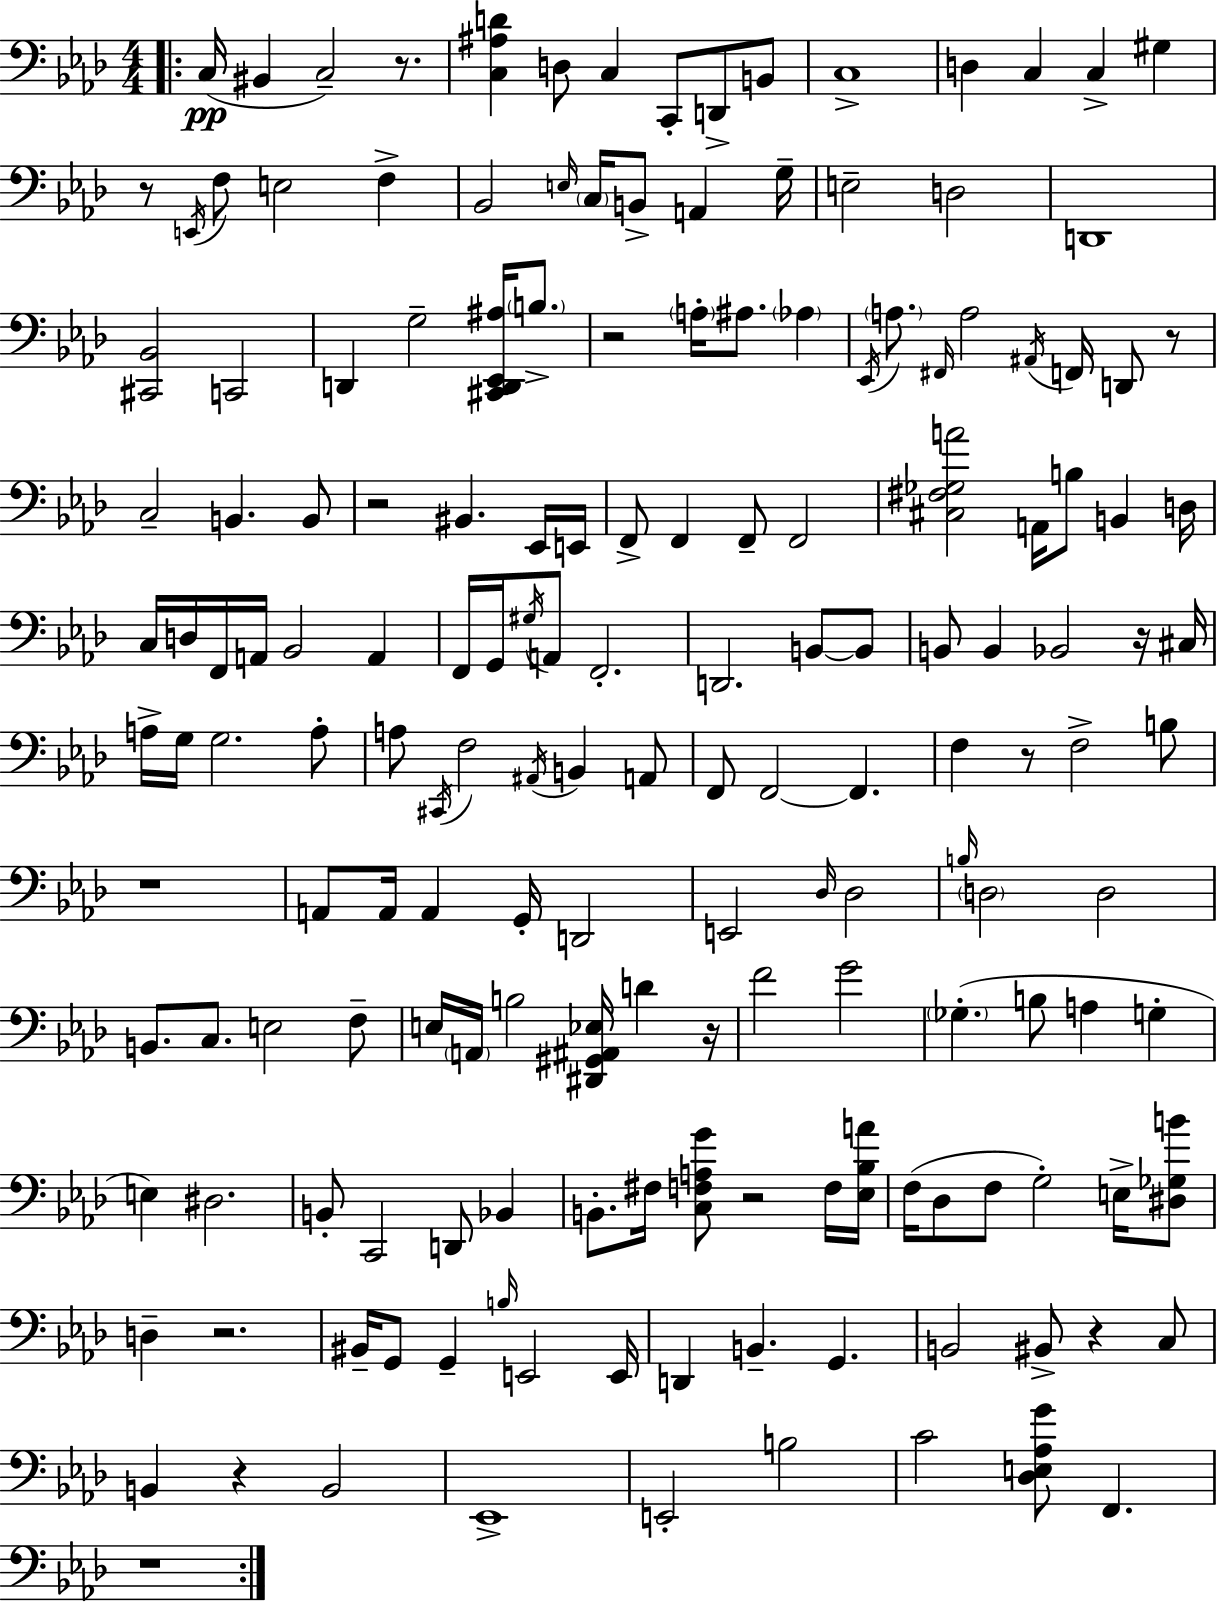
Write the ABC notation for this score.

X:1
T:
M:4/4
L:1/8
K:Fm clef=bass
|: (!pp!C,/2 ^B,,2 !tenuto!C,4) z3/2 | [C,^A,=D]2 =D, C,2 .C,, !accent!=D,, =B,, | !accent!C,8 | =D,2 C,2 !accent!C,2 ^G,2 |
z {/=E,,/2} F, =E,4 !accent!F,2 | B,,4 {=E,/2} C,/2 !accent!=B,, =A,,2 !tenuto!G,/2 | !tenuto!=E,4 =D,4 | =D,,8 |
[^C,,B,,]4 =C,,4 | =D,,2 !tenuto!G,4 [^C,,=D,,E,,^A,]/2 !accent!=B,3/2 | z4 .=A,/2 ^A,3/2 _A,2 | {/E,,/2} =A,3/2 {^F,,/2} =A,4 {/^A,,/2} =F,,/2 =D,, z |
!tenuto!C,4 =B,,3 =B,, | z4 ^B,,3 E,,/2 =E,,/2 | !accent!F,, F,,2 !tenuto!F,, F,,4 | [^C,^F,_G,=A]4 =A,,/2 =B, =B,,2 =D,/2 |
C,/2 =D,/2 F,,/2 =A,,/2 B,,4 =A,,2 | F,,/2 G,,/2 {/^G,/2} =A,, .F,,6 | =D,,6 =B,,- =B,, | =B,, =B,,2 _B,,4 z/2 ^C,/2 |
!accent!=A,/2 G,/2 G,6 .=A, | =A, {/^C,,/2} F,4 {/^A,,/2} =B,,2 =A,, | F,, F,,4- F,,3 | F,2 z !accent!F,4 =B, |
z8 | =A,, =A,,/2 =A,,2 .G,,/2 =D,,4 | =E,,4 {D,/2} D,4 | {=B,/2} =D,4 =D,4 |
=B,,3/2 C,3/2 =E,4 !tenuto!F, | =E,/2 =A,,/2 =B,4 [^D,,^G,,^A,,_E,]/2 =D2 z/2 | F4 G4 | (._G,3 =B, =A,2 .=G,2 |
=E,2) ^D,6 | .=B,, C,,4 =D,, _B,,2 | .=B,,3/2 ^F,/2 [C,=F,=A,G] z4 =F,/2 [E,_B,=A]/2 | (F,/2 D, F, .G,4) !accent!=E,/2 [^D,_G,=B] |
!tenuto!=D,2 z6 | !tenuto!^B,,/2 G,, !tenuto!G,,2 {=B,/2} =E,,4 =E,,/2 | =D,,2 !tenuto!=B,,3 G,,3 | =B,,4 !accent!^B,, z2 C, |
=B,,2 z2 =B,,4 | !accent!E,,8 | .=E,,4 =B,4 | C4 [D,=E,A,G] F,,3 |
z8 :|